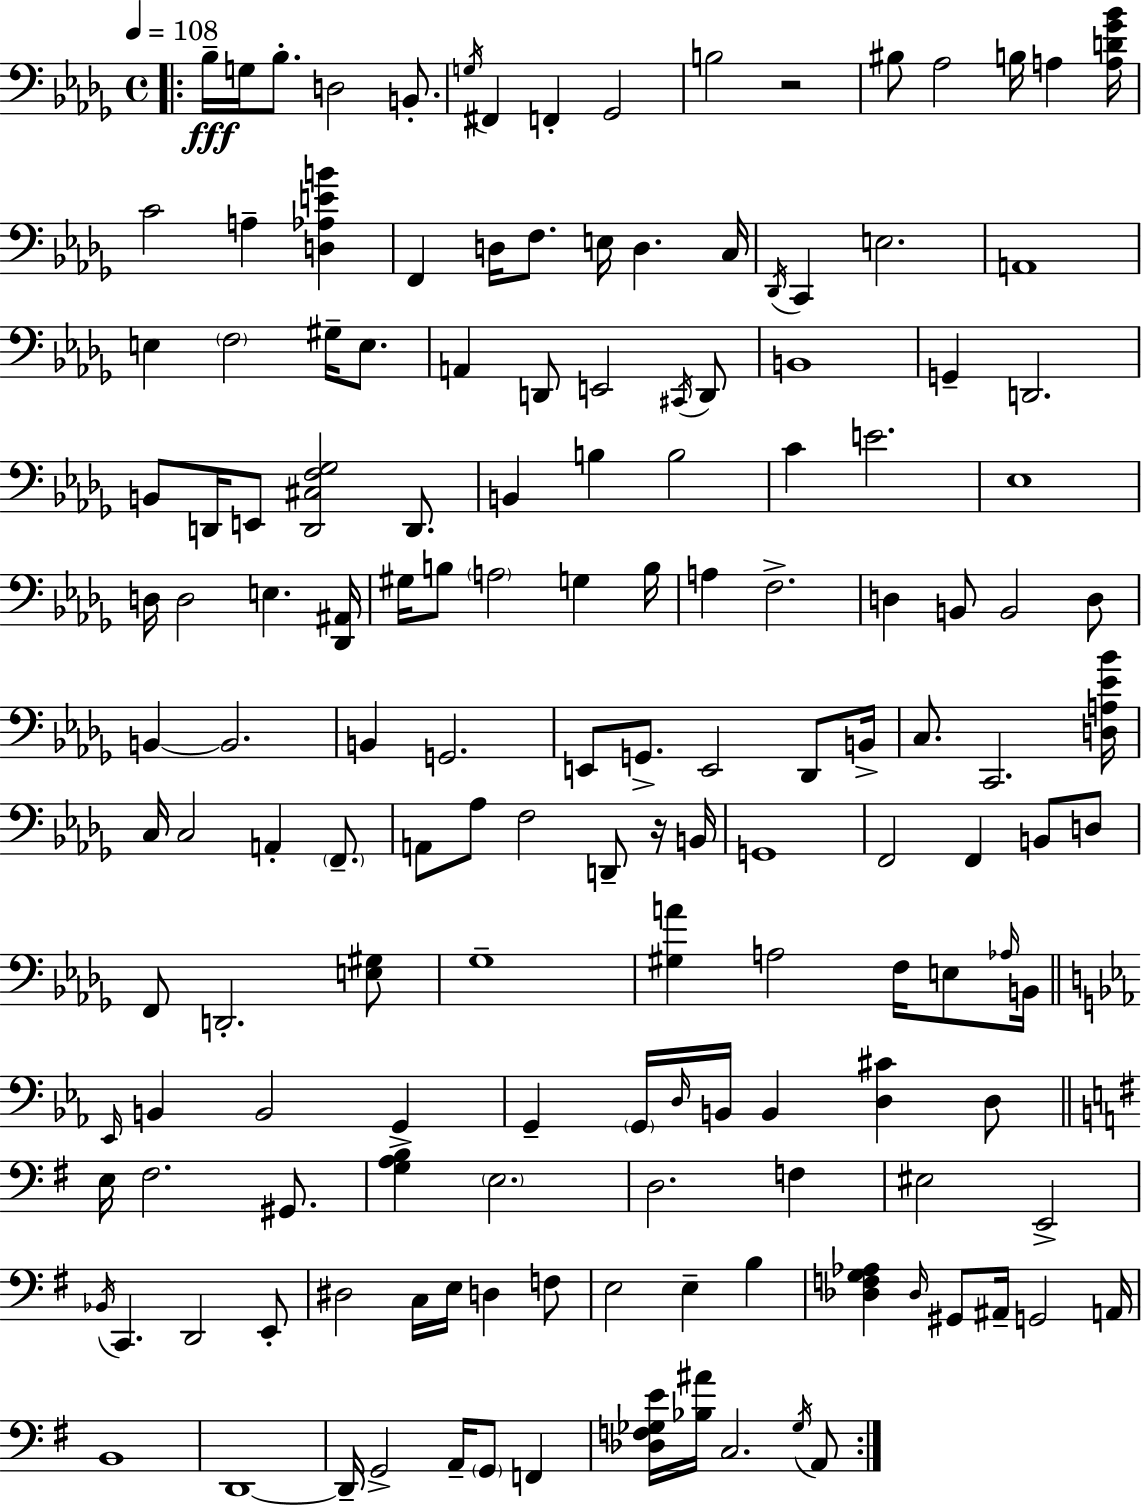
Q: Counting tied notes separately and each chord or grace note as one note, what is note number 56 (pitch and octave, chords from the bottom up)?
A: G#3